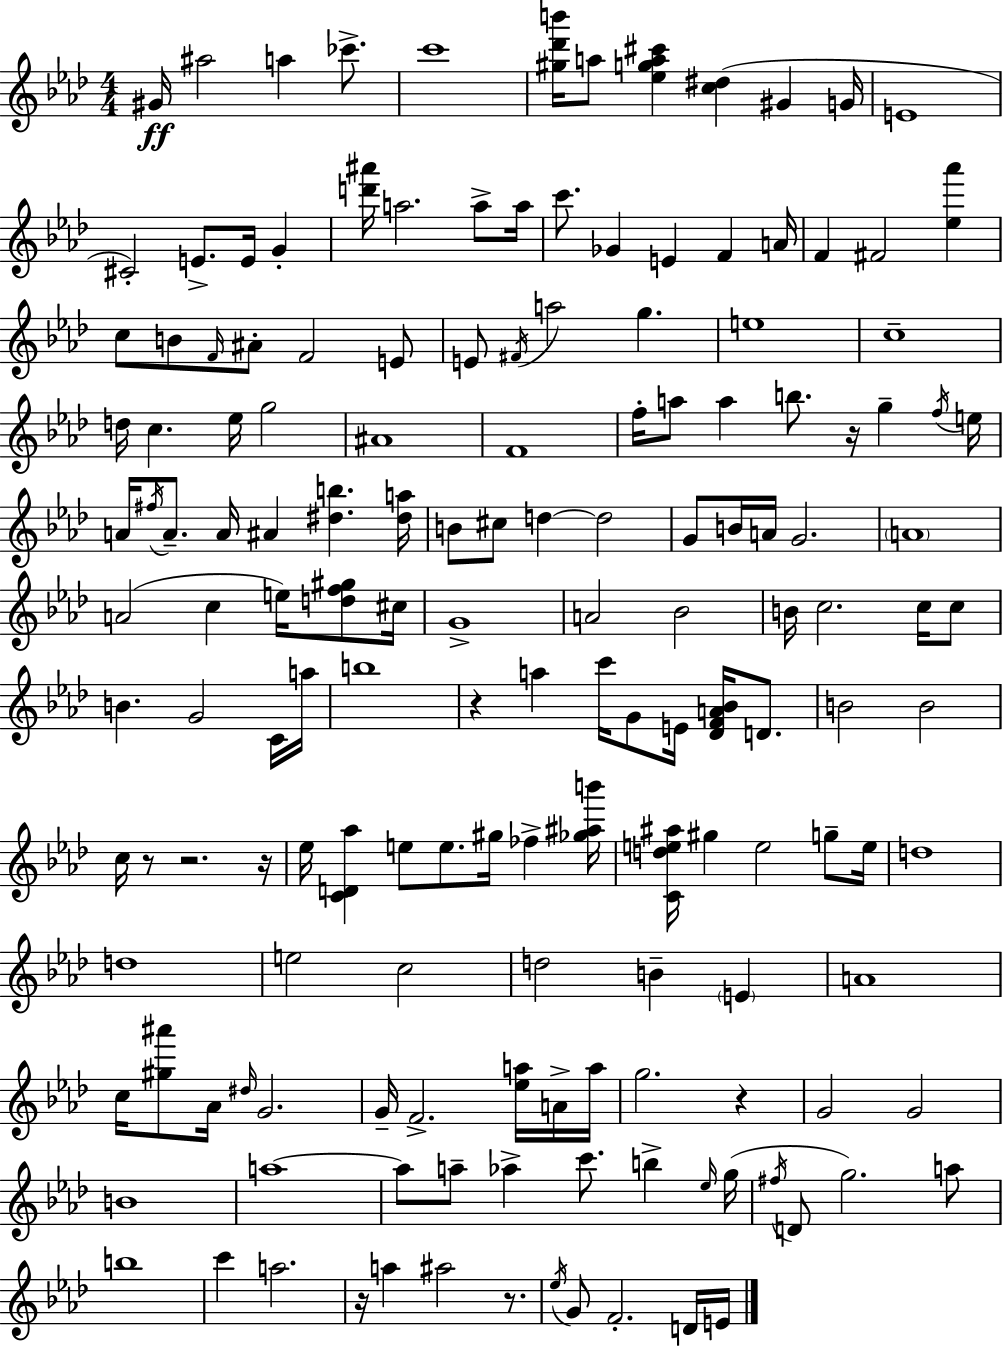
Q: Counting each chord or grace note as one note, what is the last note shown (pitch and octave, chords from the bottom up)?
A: E4